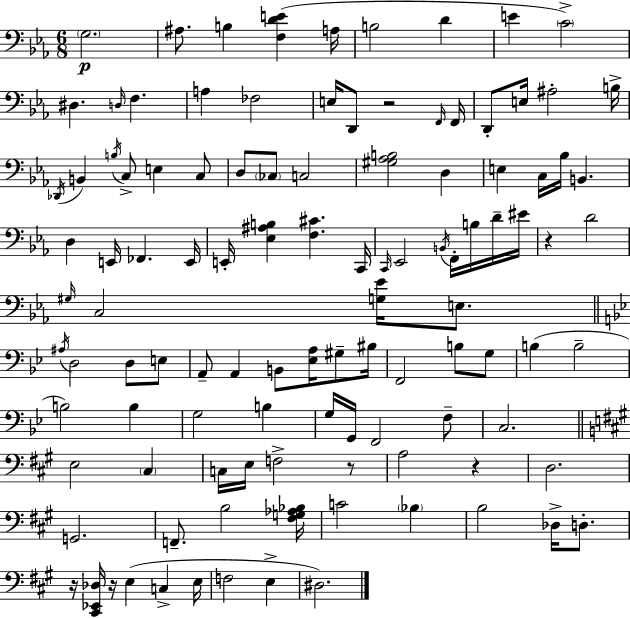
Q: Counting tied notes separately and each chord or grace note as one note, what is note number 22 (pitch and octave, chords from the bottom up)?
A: B3